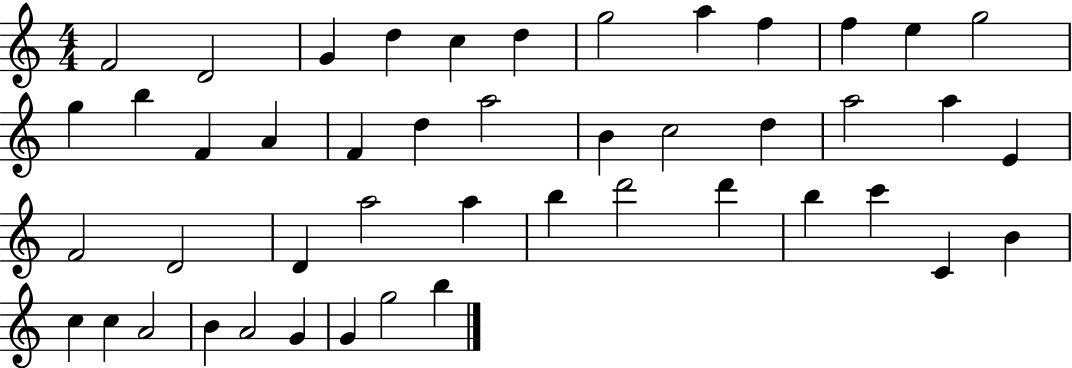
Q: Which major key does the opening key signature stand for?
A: C major